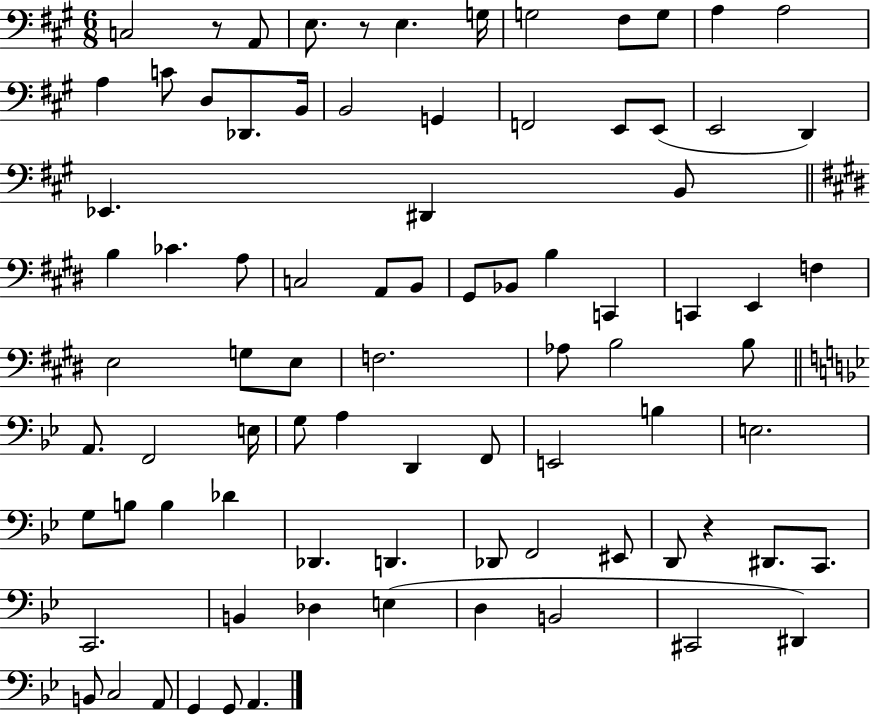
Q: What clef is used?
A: bass